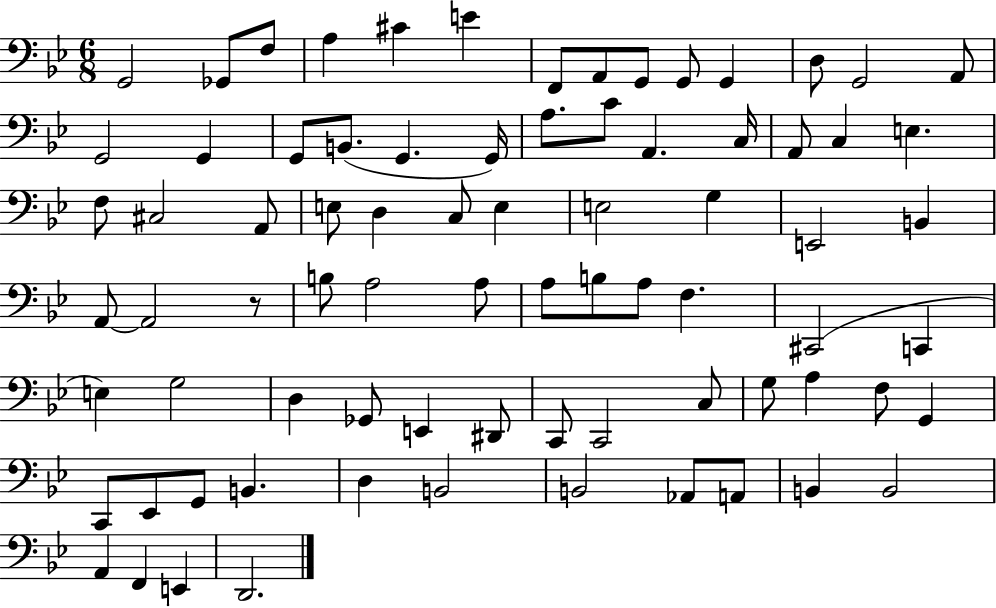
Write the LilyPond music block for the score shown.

{
  \clef bass
  \numericTimeSignature
  \time 6/8
  \key bes \major
  g,2 ges,8 f8 | a4 cis'4 e'4 | f,8 a,8 g,8 g,8 g,4 | d8 g,2 a,8 | \break g,2 g,4 | g,8 b,8.( g,4. g,16) | a8. c'8 a,4. c16 | a,8 c4 e4. | \break f8 cis2 a,8 | e8 d4 c8 e4 | e2 g4 | e,2 b,4 | \break a,8~ a,2 r8 | b8 a2 a8 | a8 b8 a8 f4. | cis,2( c,4 | \break e4) g2 | d4 ges,8 e,4 dis,8 | c,8 c,2 c8 | g8 a4 f8 g,4 | \break c,8 ees,8 g,8 b,4. | d4 b,2 | b,2 aes,8 a,8 | b,4 b,2 | \break a,4 f,4 e,4 | d,2. | \bar "|."
}